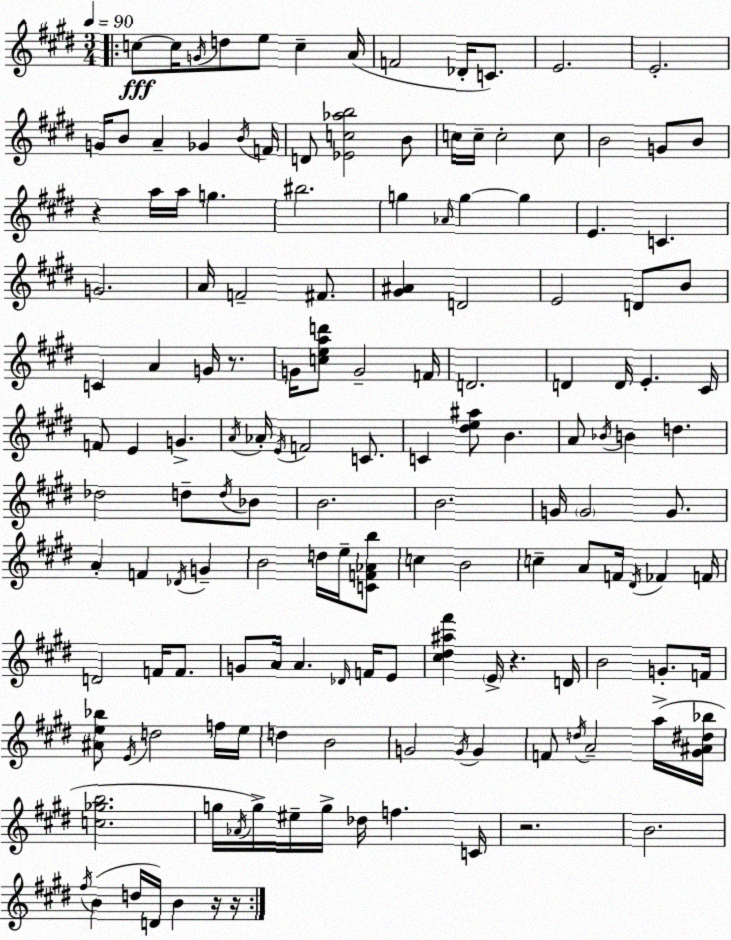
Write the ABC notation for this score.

X:1
T:
M:3/4
L:1/8
Q:1/4=90
K:E
|: !fff!=c- =c/2 {/=G/2} =d e !tenuto!=c2 (A/2 | =F4 ._D/2 =C3/2) | E6 | .E6 |
=G/2 B !tenuto!A2 _G2 {/B/2} =F/2 | =D [_E=c_ab]4 B | =c/2 !tenuto!=c/2 .=c4 =c | B4 =G B |
z2 a/2 a/2 =g3 | ^b6 | =g2 {_A/2} =g2- =g2 | E3 =C3 |
=G6 | A/2 !tenuto!=F4 ^F3/2 | [G^A]2 =D4 | E4 =D B |
=C2 A2 =G/2 z3/2 | =G/2 [=cea=d'] !tenuto!=G4 =F/2 | =D6 | =D2 =D/2 .E3 C/2 |
=F E2 !accent!=G3 | {/A/2} ._A/2 {/E/2} =F4 =C3/2 | =C2 [de^a] B3 | A {/_B/2} =B2 =d3 |
_d4 !tenuto!=d {/=d/2} _B | B6 | B6 | =G/2 =G4 =G3/2 |
.A2 =F2 {/_D/2} !tenuto!=G2 | B4 =d/2 !tenuto!e/2 [=C=F_Ab] | =c2 B4 | !tenuto!=c2 A =F/2 {/D/2} _F2 =F/2 |
=D4 =F/2 =F3/2 | =G A/2 A3 {_D/2} =F/2 E | [cd^af']2 !accent!E/2 z3 =D/2 | B4 .=G3/2 =F/2 |
[^Ae_b] {/E/2} =d4 =f/2 e/2 | =d2 B4 | =G4 {/=G/2} =G2 | =F {/=d/2} !tenuto!A4 (!accent!a/2 [G^A^d_b]/2 |
[=c_gb]6 | =g/2 {/_A/2} !accent!=g/2) !tenuto!^e/2 !accent!=g/2 _d/2 =f3 =C/2 | z6 | B6 |
{/f/2} (B2 =d/2 =D/2) B2 z/2 z/2 :|